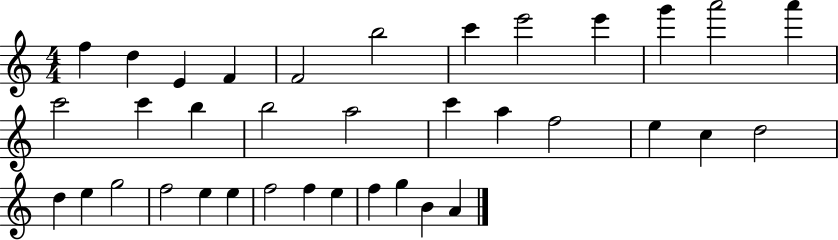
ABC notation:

X:1
T:
M:4/4
L:1/8
K:C
f2 d2 E2 F2 | F4 b4 | c'2 e'4 e'2 | g'2 a'4 a'2 |
c'4 c'2 b2 | b4 a4 | c'2 a2 f4 | e2 c2 d4 |
d2 e2 g4 | f4 e2 e2 | f4 f2 e2 | f2 g2 B2 A2 |]